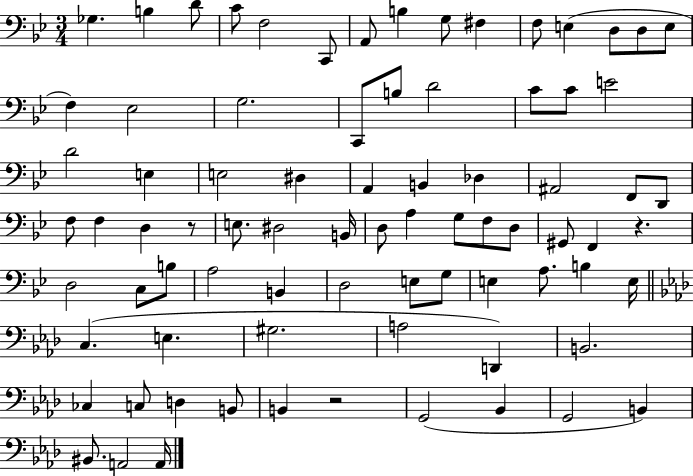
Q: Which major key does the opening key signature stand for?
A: Bb major